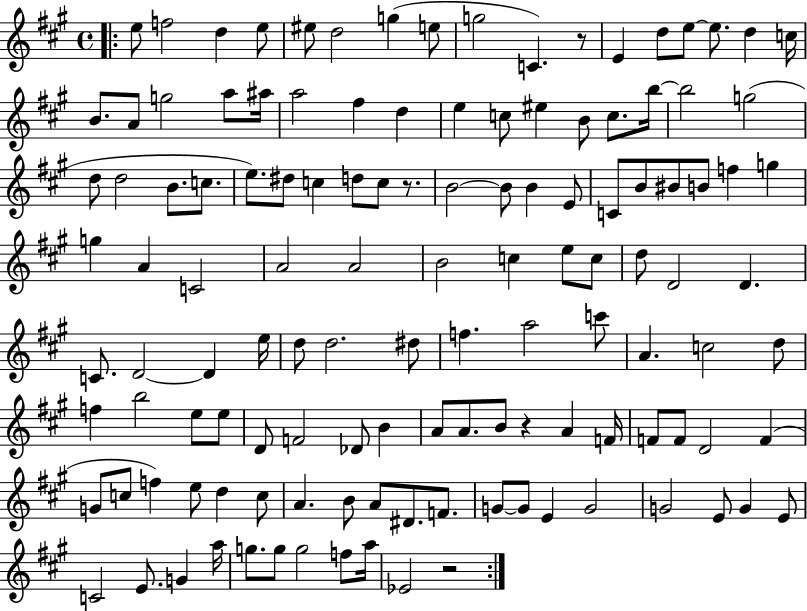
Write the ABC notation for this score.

X:1
T:
M:C
L:1/8
K:A
|: e =f4 d2 e | ^e d4 (=g2 =e | =g4 =C3) z | E2 d e- e3/2 d2 =c/2 |
B3/2 A =g4 a ^a/2 | a4 f2 d2 | e2 =c ^e2 B =c3/2 b/2- | b4 (=g4 |
d d4 B3/2 =c3/2 | e3/2) ^d =c2 =d =c z3/2 | B4- B B2 E | =C B ^B =B =f2 =g2 |
=g2 A2 =C4 | A4 A4 | B4 =c2 e =c | d D4 D3 |
=C3/2 D4- D2 e/2 | d d6 ^d | =f3 a4 =c' | A3 =c4 d |
=f2 b4 e e | D =F4 _D B2 | A A3/2 B z2 A2 =F/2 | =F =F D4 (=F2 |
=G =c =f2) e d2 =c | A3 B A ^D3/2 =F3/2 | =G- =G E2 =G4 | =G4 E =G2 E |
=C4 E3/2 =G2 a/2 | =g3/2 =g =g4 =f a/2 | _E4 z4 :|